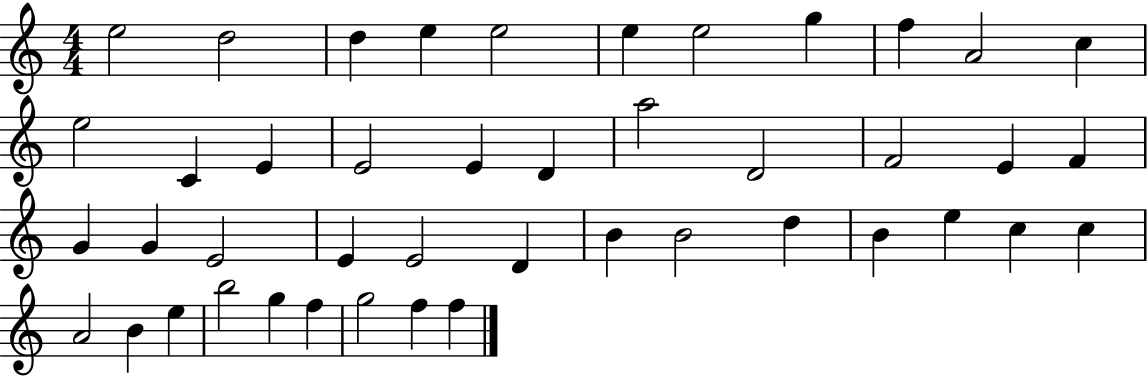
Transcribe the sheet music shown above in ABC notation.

X:1
T:
M:4/4
L:1/8
K:C
e4 d4 | d2 e2 e4 | e2 e4 g2 | f2 A4 c2 |
e4 C2 E2 | E4 E2 D2 | a4 D4 | F4 E2 F2 |
G2 G2 E4 | E2 E4 D2 | B2 B4 d2 | B2 e2 c2 c2 |
A4 B2 e2 | b4 g2 f2 | g4 f2 f2 |]